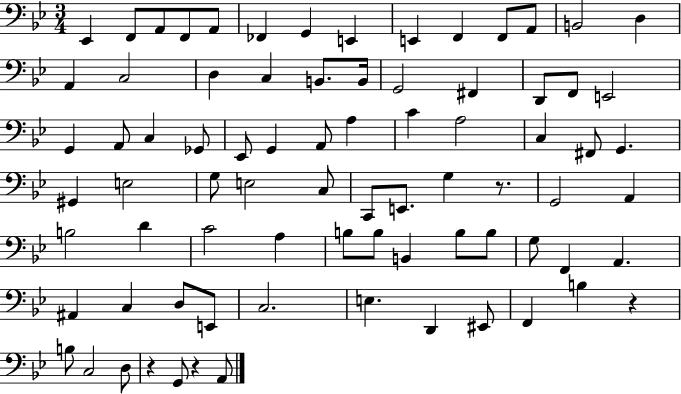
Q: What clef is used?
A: bass